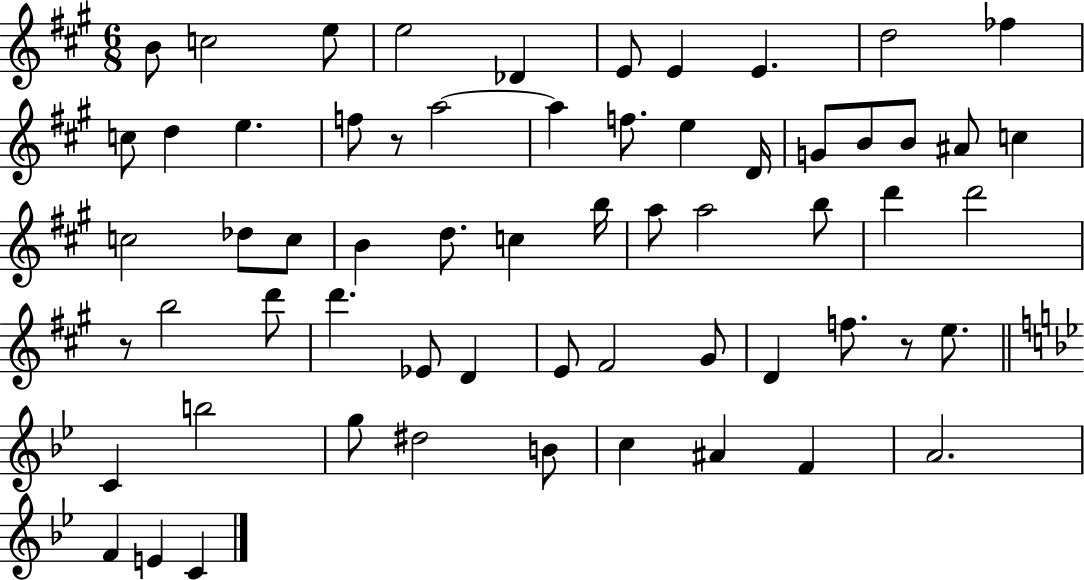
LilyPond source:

{
  \clef treble
  \numericTimeSignature
  \time 6/8
  \key a \major
  b'8 c''2 e''8 | e''2 des'4 | e'8 e'4 e'4. | d''2 fes''4 | \break c''8 d''4 e''4. | f''8 r8 a''2~ | a''4 f''8. e''4 d'16 | g'8 b'8 b'8 ais'8 c''4 | \break c''2 des''8 c''8 | b'4 d''8. c''4 b''16 | a''8 a''2 b''8 | d'''4 d'''2 | \break r8 b''2 d'''8 | d'''4. ees'8 d'4 | e'8 fis'2 gis'8 | d'4 f''8. r8 e''8. | \break \bar "||" \break \key bes \major c'4 b''2 | g''8 dis''2 b'8 | c''4 ais'4 f'4 | a'2. | \break f'4 e'4 c'4 | \bar "|."
}